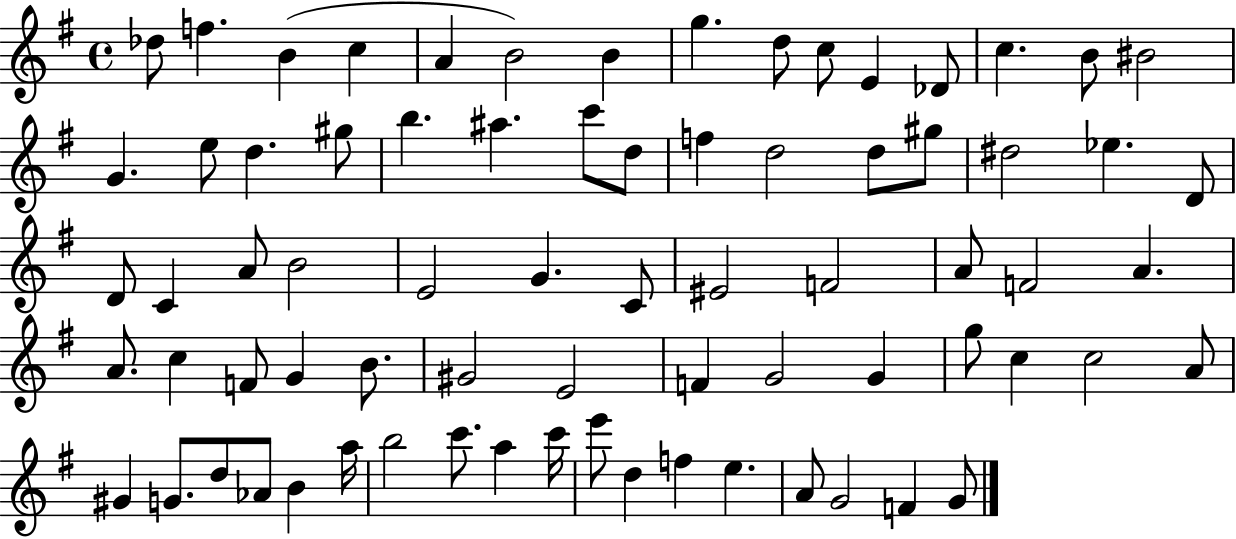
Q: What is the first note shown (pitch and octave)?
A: Db5